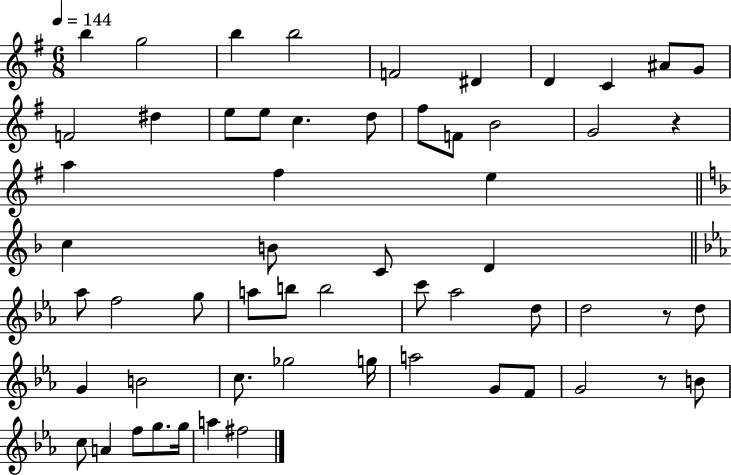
X:1
T:
M:6/8
L:1/8
Q:1/4=144
K:G
b2 g4 | b2 b4 | =F4 ^D2 | D2 C2 ^A G |
=F4 ^d2 | e e c3 d | f =F B4 | G4 z2 |
a2 f2 e2 ||
K:F
c2 =B C D2 ||
K:Eb
a f4 g | =a =b =b4 | c' a4 d | d4 z d |
G2 =B4 | c3/2 _g4 =g/2 | =a4 G F | G4 z =B |
c =A2 f g3/2 g/2 | =a2 ^f4 |]